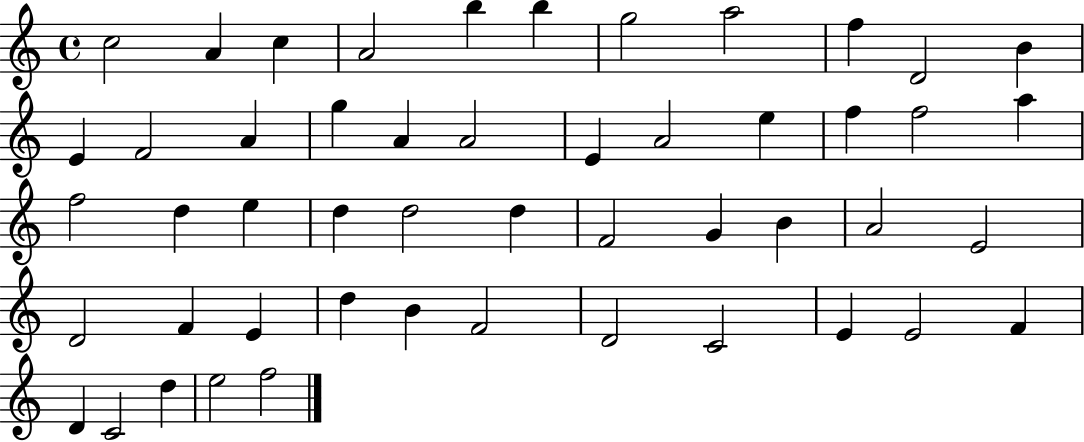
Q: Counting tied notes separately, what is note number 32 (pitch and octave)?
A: B4